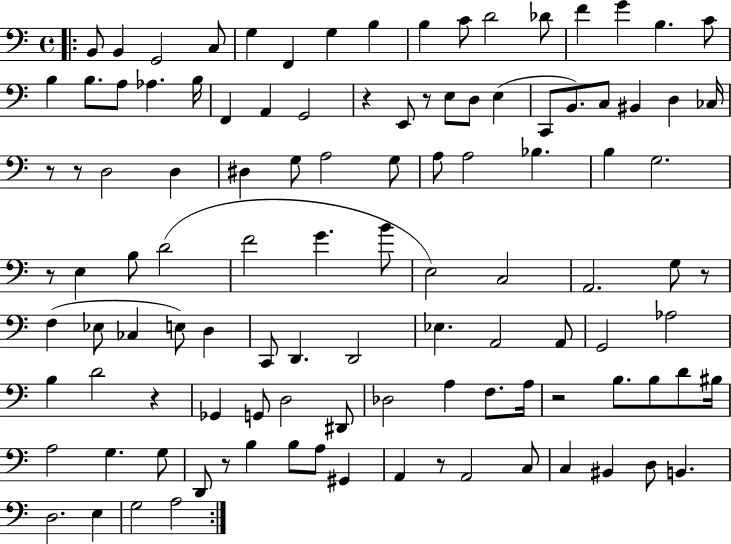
B2/e B2/q G2/h C3/e G3/q F2/q G3/q B3/q B3/q C4/e D4/h Db4/e F4/q G4/q B3/q. C4/e B3/q B3/e. A3/e Ab3/q. B3/s F2/q A2/q G2/h R/q E2/e R/e E3/e D3/e E3/q C2/e B2/e. C3/e B#2/q D3/q Cb3/s R/e R/e D3/h D3/q D#3/q G3/e A3/h G3/e A3/e A3/h Bb3/q. B3/q G3/h. R/e E3/q B3/e D4/h F4/h G4/q. B4/e E3/h C3/h A2/h. G3/e R/e F3/q Eb3/e Cb3/q E3/e D3/q C2/e D2/q. D2/h Eb3/q. A2/h A2/e G2/h Ab3/h B3/q D4/h R/q Gb2/q G2/e D3/h D#2/e Db3/h A3/q F3/e. A3/s R/h B3/e. B3/e D4/e B#3/s A3/h G3/q. G3/e D2/e R/e B3/q B3/e A3/e G#2/q A2/q R/e A2/h C3/e C3/q B#2/q D3/e B2/q. D3/h. E3/q G3/h A3/h